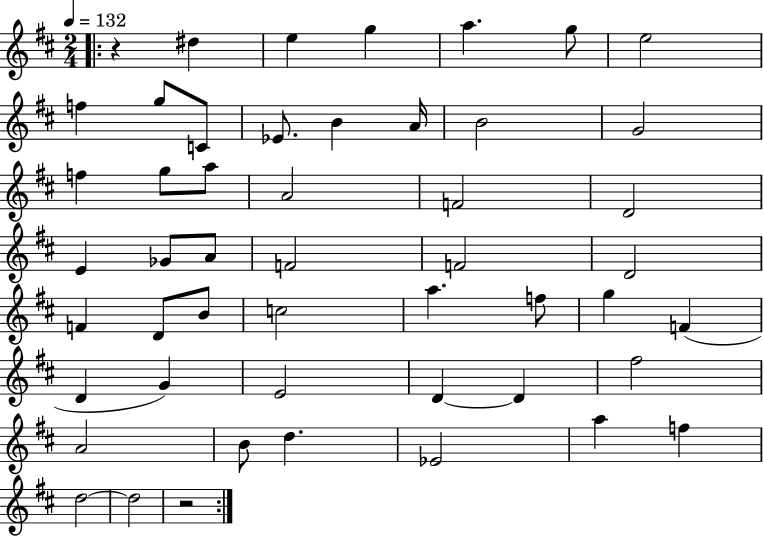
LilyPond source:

{
  \clef treble
  \numericTimeSignature
  \time 2/4
  \key d \major
  \tempo 4 = 132
  \repeat volta 2 { \bar ".|:" r4 dis''4 | e''4 g''4 | a''4. g''8 | e''2 | \break f''4 g''8 c'8 | ees'8. b'4 a'16 | b'2 | g'2 | \break f''4 g''8 a''8 | a'2 | f'2 | d'2 | \break e'4 ges'8 a'8 | f'2 | f'2 | d'2 | \break f'4 d'8 b'8 | c''2 | a''4. f''8 | g''4 f'4( | \break d'4 g'4) | e'2 | d'4~ d'4 | fis''2 | \break a'2 | b'8 d''4. | ees'2 | a''4 f''4 | \break d''2~ | d''2 | r2 | }
}